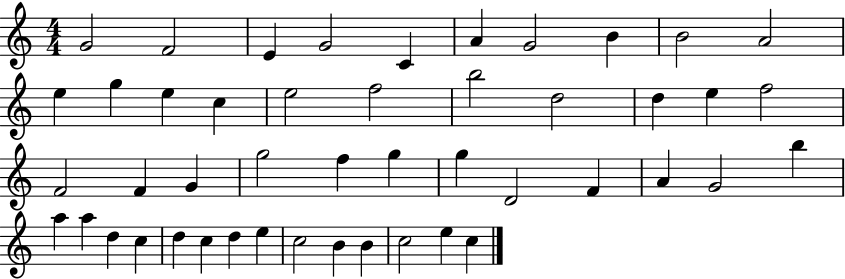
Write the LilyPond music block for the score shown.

{
  \clef treble
  \numericTimeSignature
  \time 4/4
  \key c \major
  g'2 f'2 | e'4 g'2 c'4 | a'4 g'2 b'4 | b'2 a'2 | \break e''4 g''4 e''4 c''4 | e''2 f''2 | b''2 d''2 | d''4 e''4 f''2 | \break f'2 f'4 g'4 | g''2 f''4 g''4 | g''4 d'2 f'4 | a'4 g'2 b''4 | \break a''4 a''4 d''4 c''4 | d''4 c''4 d''4 e''4 | c''2 b'4 b'4 | c''2 e''4 c''4 | \break \bar "|."
}